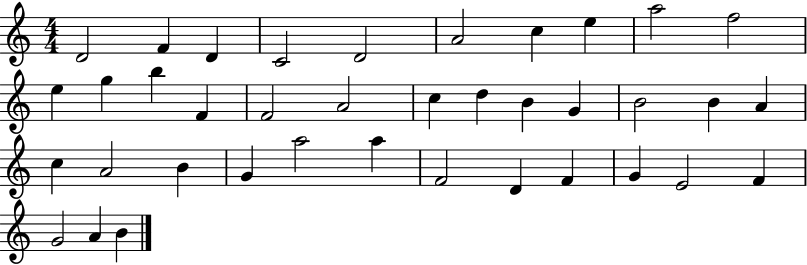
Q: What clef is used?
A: treble